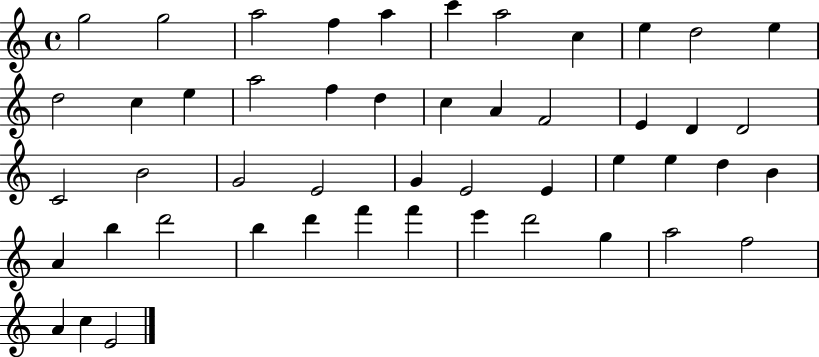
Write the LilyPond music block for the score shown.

{
  \clef treble
  \time 4/4
  \defaultTimeSignature
  \key c \major
  g''2 g''2 | a''2 f''4 a''4 | c'''4 a''2 c''4 | e''4 d''2 e''4 | \break d''2 c''4 e''4 | a''2 f''4 d''4 | c''4 a'4 f'2 | e'4 d'4 d'2 | \break c'2 b'2 | g'2 e'2 | g'4 e'2 e'4 | e''4 e''4 d''4 b'4 | \break a'4 b''4 d'''2 | b''4 d'''4 f'''4 f'''4 | e'''4 d'''2 g''4 | a''2 f''2 | \break a'4 c''4 e'2 | \bar "|."
}